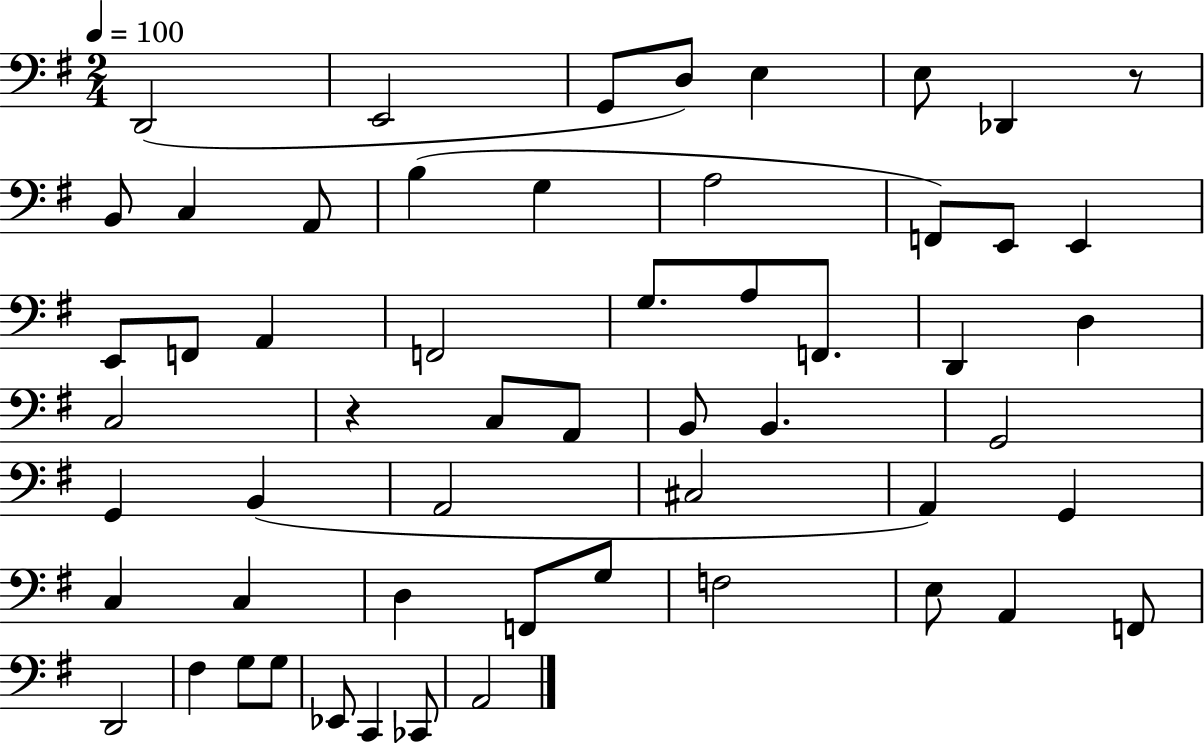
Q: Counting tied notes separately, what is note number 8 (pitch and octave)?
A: B2